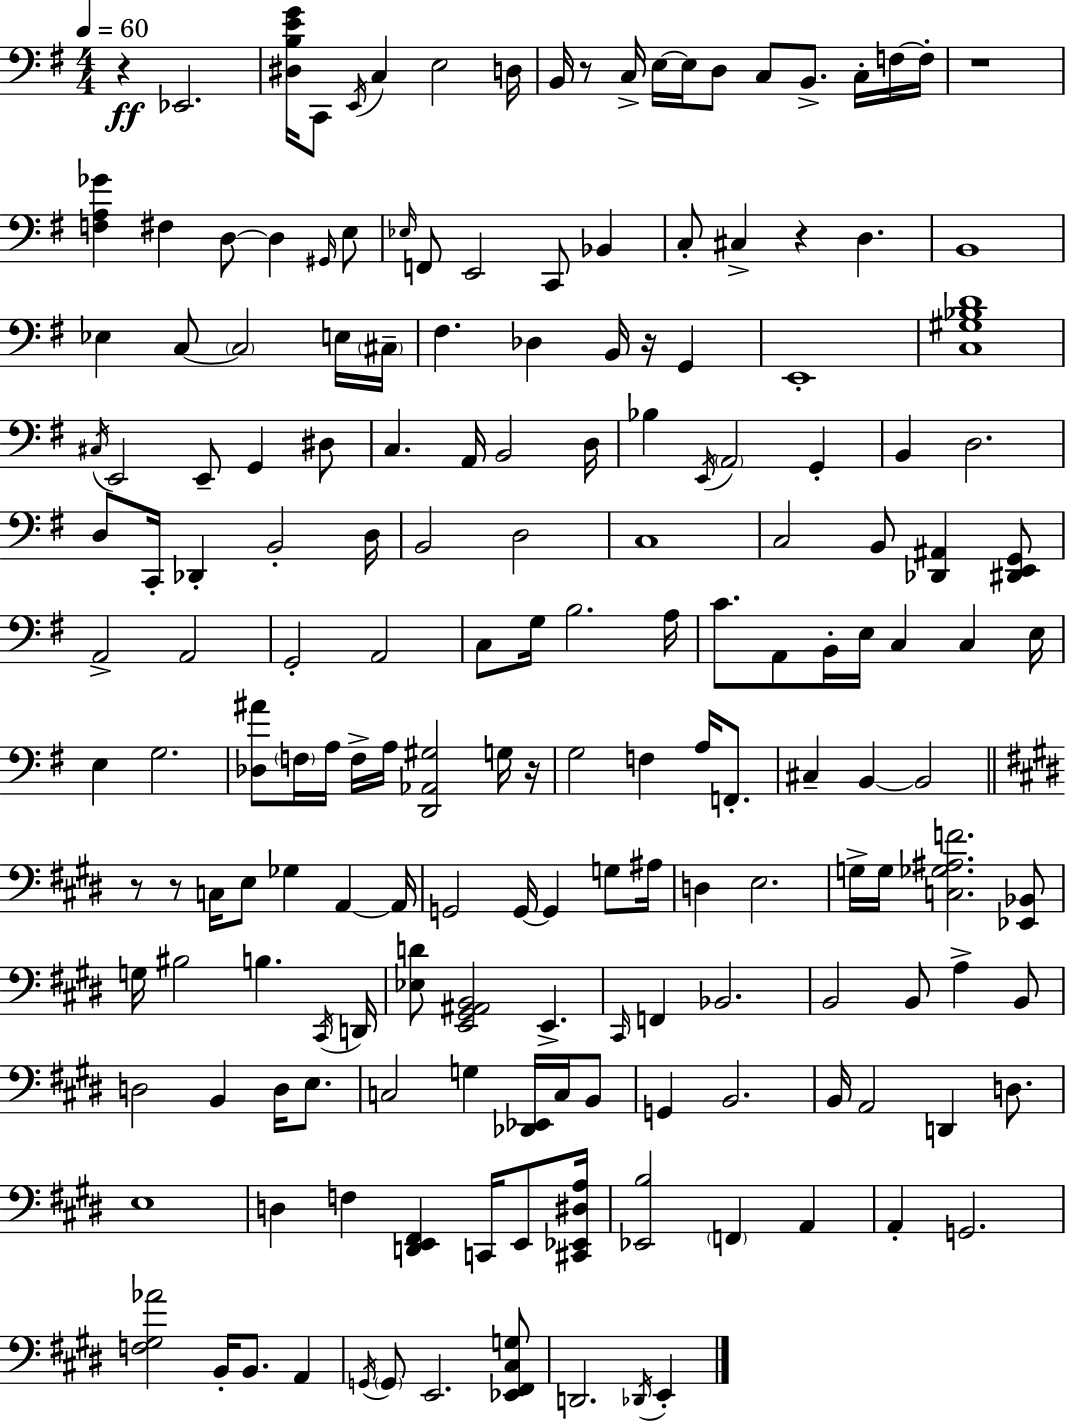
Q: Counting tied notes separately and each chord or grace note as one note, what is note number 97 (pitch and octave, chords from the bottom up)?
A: A3